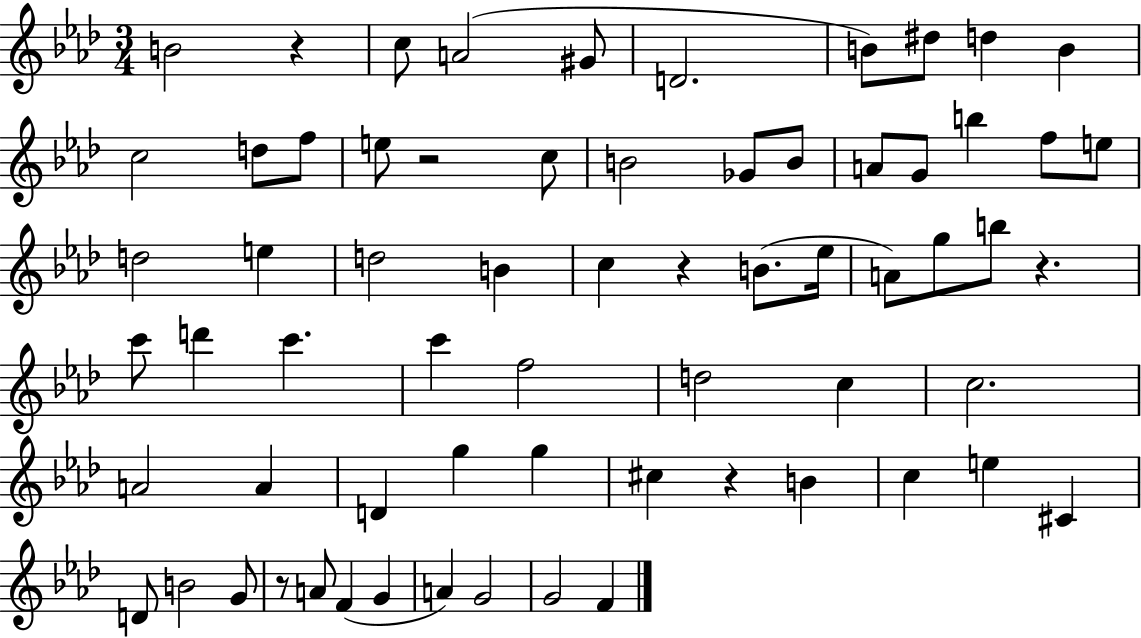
{
  \clef treble
  \numericTimeSignature
  \time 3/4
  \key aes \major
  b'2 r4 | c''8 a'2( gis'8 | d'2. | b'8) dis''8 d''4 b'4 | \break c''2 d''8 f''8 | e''8 r2 c''8 | b'2 ges'8 b'8 | a'8 g'8 b''4 f''8 e''8 | \break d''2 e''4 | d''2 b'4 | c''4 r4 b'8.( ees''16 | a'8) g''8 b''8 r4. | \break c'''8 d'''4 c'''4. | c'''4 f''2 | d''2 c''4 | c''2. | \break a'2 a'4 | d'4 g''4 g''4 | cis''4 r4 b'4 | c''4 e''4 cis'4 | \break d'8 b'2 g'8 | r8 a'8 f'4( g'4 | a'4) g'2 | g'2 f'4 | \break \bar "|."
}